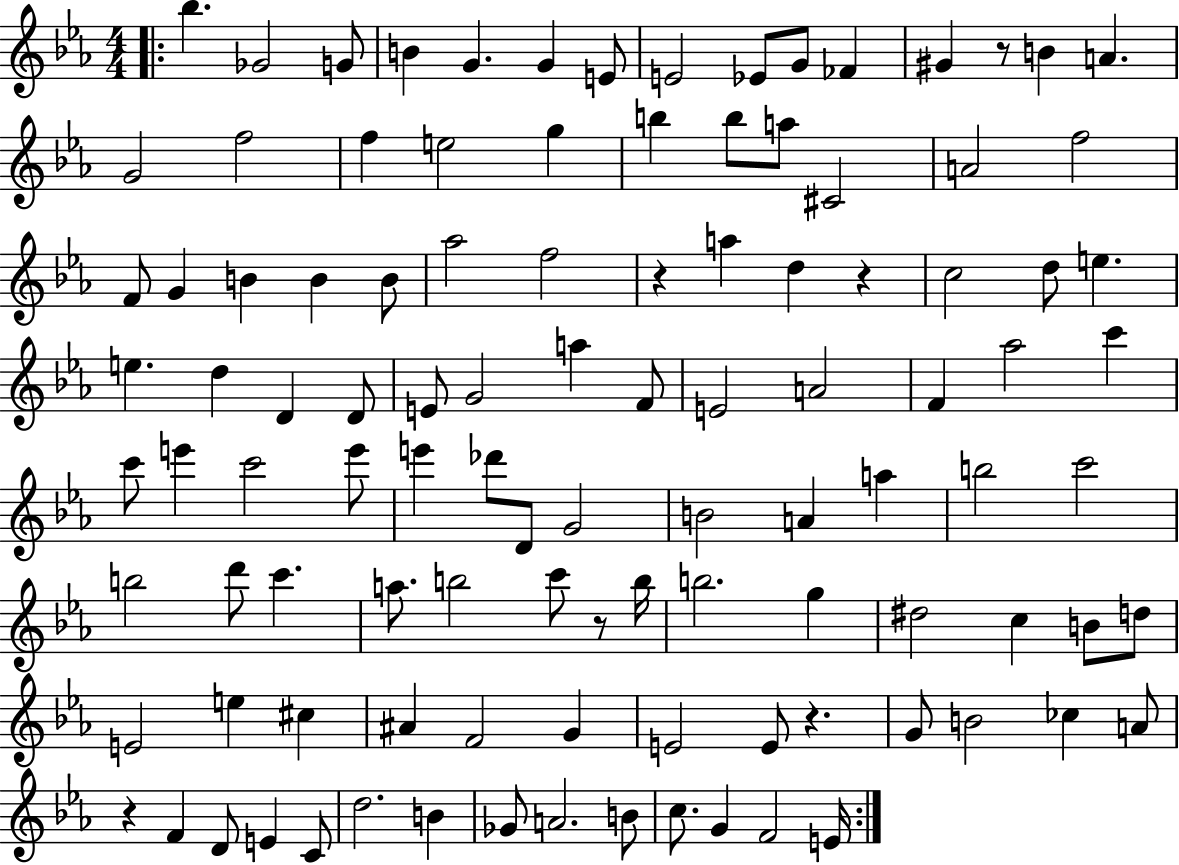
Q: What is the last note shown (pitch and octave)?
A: E4